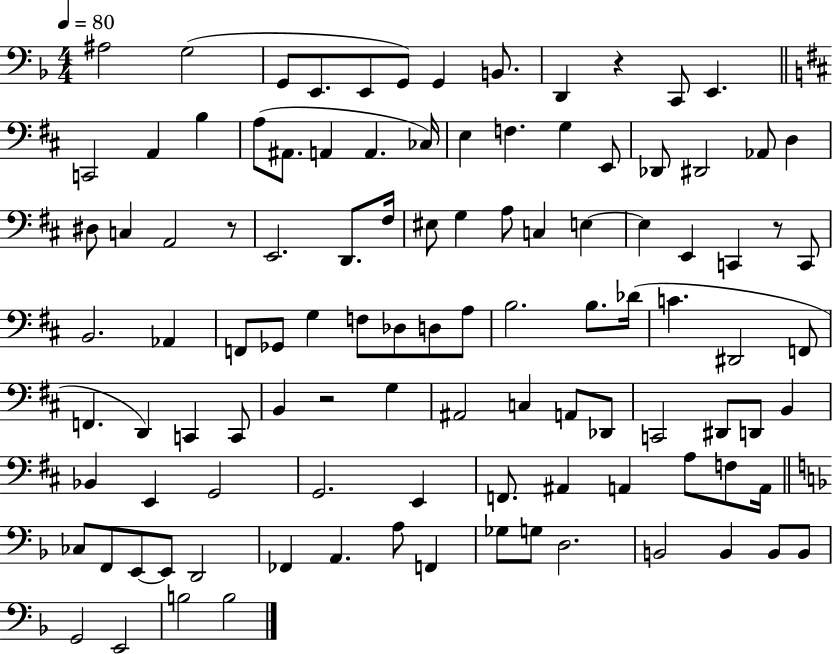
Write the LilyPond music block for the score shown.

{
  \clef bass
  \numericTimeSignature
  \time 4/4
  \key f \major
  \tempo 4 = 80
  ais2 g2( | g,8 e,8. e,8 g,8) g,4 b,8. | d,4 r4 c,8 e,4. | \bar "||" \break \key d \major c,2 a,4 b4 | a8( ais,8. a,4 a,4. ces16) | e4 f4. g4 e,8 | des,8 dis,2 aes,8 d4 | \break dis8 c4 a,2 r8 | e,2. d,8. fis16 | eis8 g4 a8 c4 e4~ | e4 e,4 c,4 r8 c,8 | \break b,2. aes,4 | f,8 ges,8 g4 f8 des8 d8 a8 | b2. b8. des'16( | c'4. dis,2 f,8 | \break f,4. d,4) c,4 c,8 | b,4 r2 g4 | ais,2 c4 a,8 des,8 | c,2 dis,8 d,8 b,4 | \break bes,4 e,4 g,2 | g,2. e,4 | f,8. ais,4 a,4 a8 f8 a,16 | \bar "||" \break \key f \major ces8 f,8 e,8~ e,8 d,2 | fes,4 a,4. a8 f,4 | ges8 g8 d2. | b,2 b,4 b,8 b,8 | \break g,2 e,2 | b2 b2 | \bar "|."
}